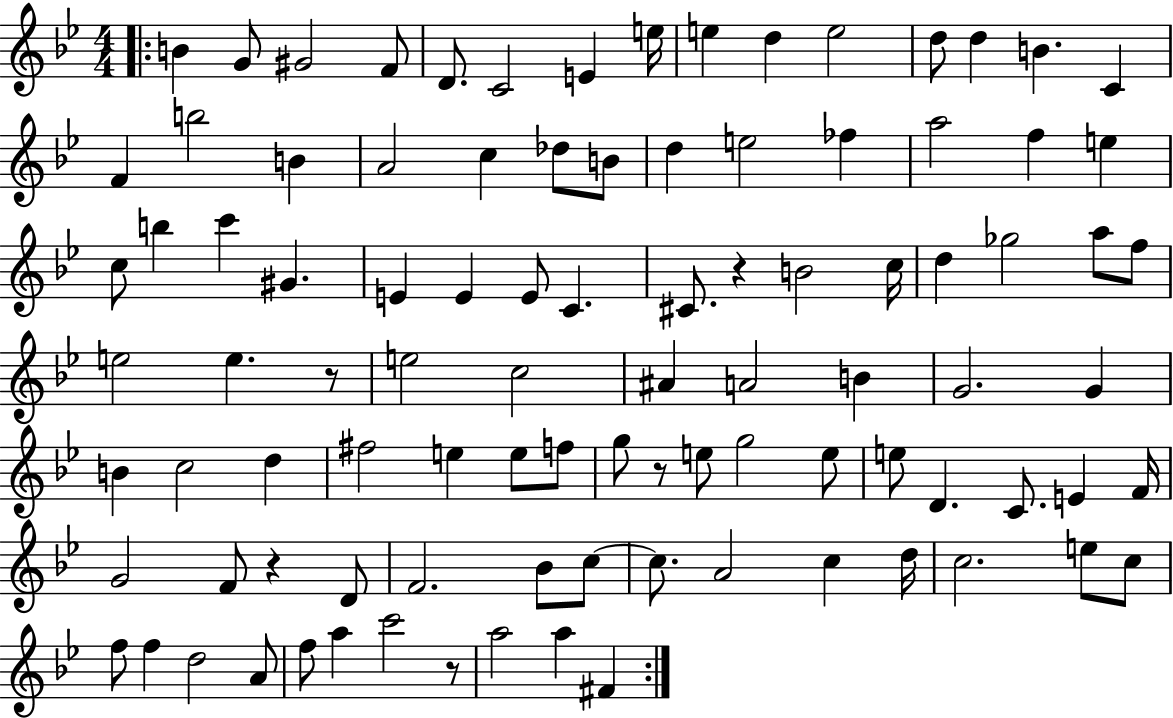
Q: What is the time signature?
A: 4/4